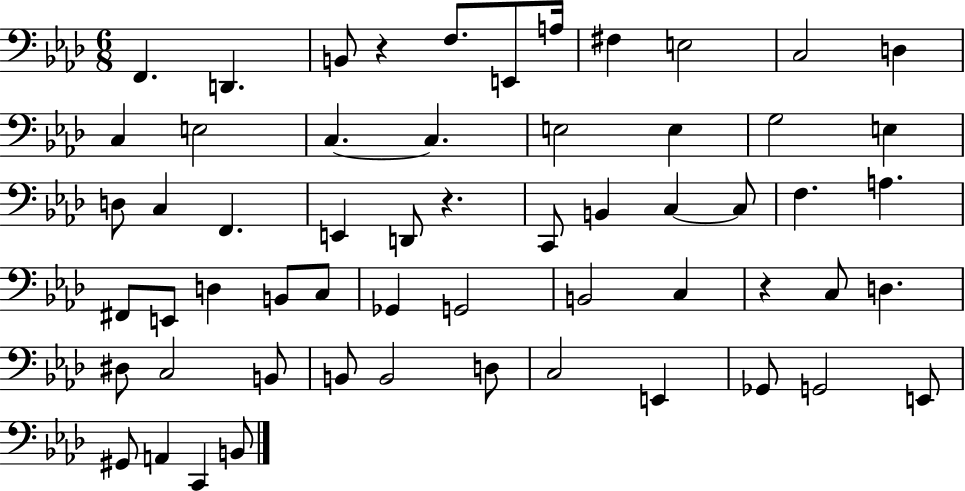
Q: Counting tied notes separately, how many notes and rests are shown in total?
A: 58